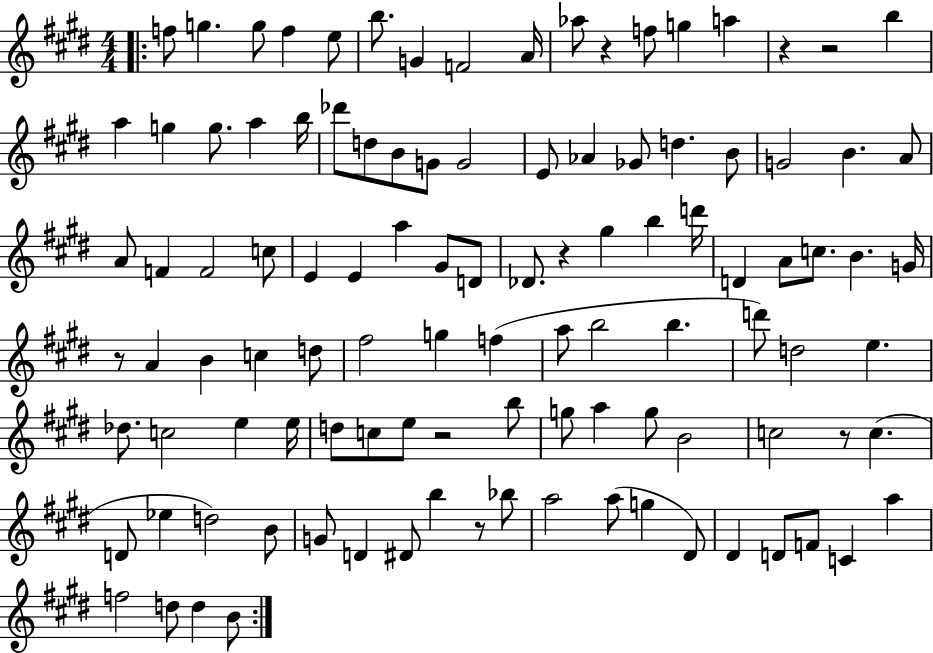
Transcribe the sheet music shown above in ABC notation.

X:1
T:
M:4/4
L:1/8
K:E
|: =f =g3 =g =f2 e | b3/2 =G2 =F4 A/2 | _a z2 =f =g2 =a2 | z2 z4 b2 |
a2 =g2 =g3/2 a2 b/2 | _d' =d B =G =G4 | E _A2 _G =d3 B | =G4 B3 A |
A =F2 =F4 =c | E2 E2 a2 G =D | _D3/2 z2 g2 b2 =d'/2 | =D2 A =c3/2 B3 =G/2 |
z A2 B2 =c2 =d | f4 =g2 (=f2 | a b4 b3 | =d') =d4 e3 |
_d3/2 =c4 e2 e/2 | =d =c e z4 b | =g a2 =g B4 | =c4 z (=c3 |
=D _e2 =d4) B | =G =D2 ^D b2 z _b | a4 (a =g2 D) | D2 =D =F =C2 a2 |
=f4 =d =d2 B :|